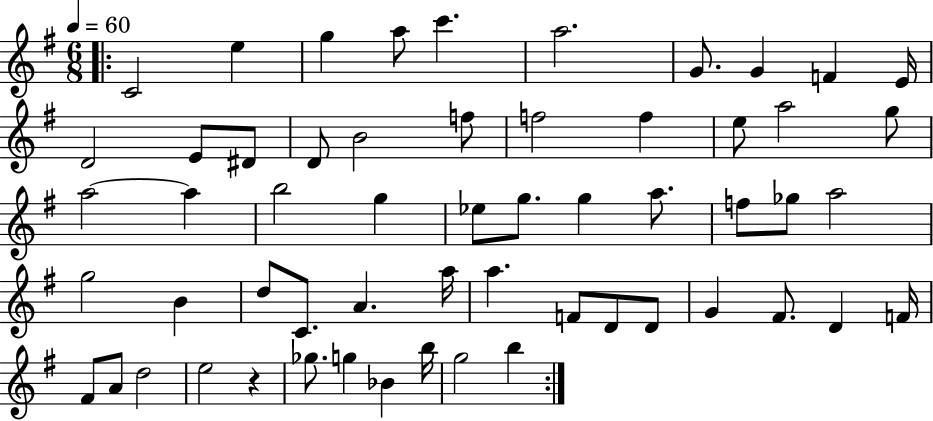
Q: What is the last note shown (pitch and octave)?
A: B5